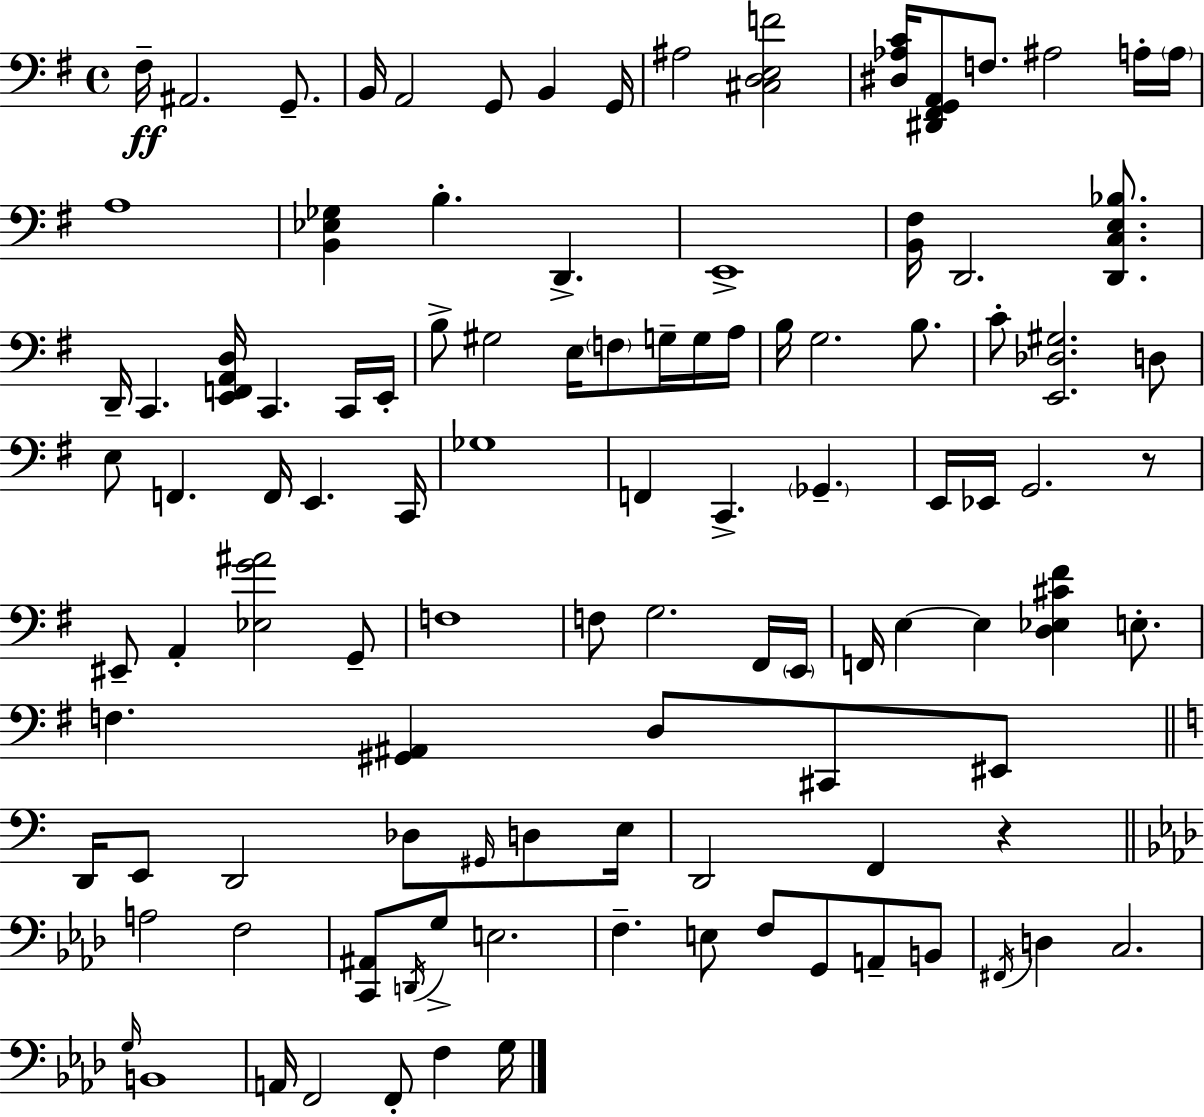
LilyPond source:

{
  \clef bass
  \time 4/4
  \defaultTimeSignature
  \key g \major
  fis16--\ff ais,2. g,8.-- | b,16 a,2 g,8 b,4 g,16 | ais2 <cis d e f'>2 | <dis aes c'>16 <dis, fis, g, a,>8 f8. ais2 a16-. \parenthesize a16 | \break a1 | <b, ees ges>4 b4.-. d,4.-> | e,1-> | <b, fis>16 d,2. <d, c e bes>8. | \break d,16-- c,4. <e, f, a, d>16 c,4. c,16 e,16-. | b8-> gis2 e16 \parenthesize f8 g16-- g16 a16 | b16 g2. b8. | c'8-. <e, des gis>2. d8 | \break e8 f,4. f,16 e,4. c,16 | ges1 | f,4 c,4.-> \parenthesize ges,4.-- | e,16 ees,16 g,2. r8 | \break eis,8-- a,4-. <ees g' ais'>2 g,8-- | f1 | f8 g2. fis,16 \parenthesize e,16 | f,16 e4~ e4 <d ees cis' fis'>4 e8.-. | \break f4. <gis, ais,>4 d8 cis,8 eis,8 | \bar "||" \break \key c \major d,16 e,8 d,2 des8 \grace { gis,16 } d8 e16 | d,2 f,4 r4 | \bar "||" \break \key aes \major a2 f2 | <c, ais,>8 \acciaccatura { d,16 } g8-> e2. | f4.-- e8 f8 g,8 a,8-- b,8 | \acciaccatura { fis,16 } d4 c2. | \break \grace { g16 } b,1 | a,16 f,2 f,8-. f4 g16 | \bar "|."
}